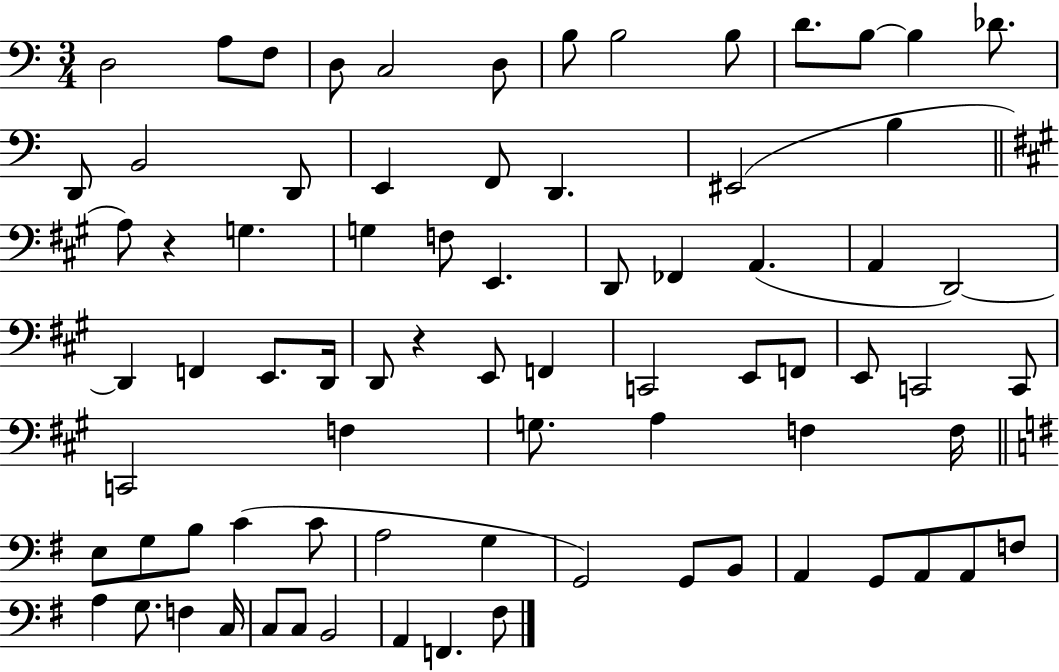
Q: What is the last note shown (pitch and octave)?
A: F#3